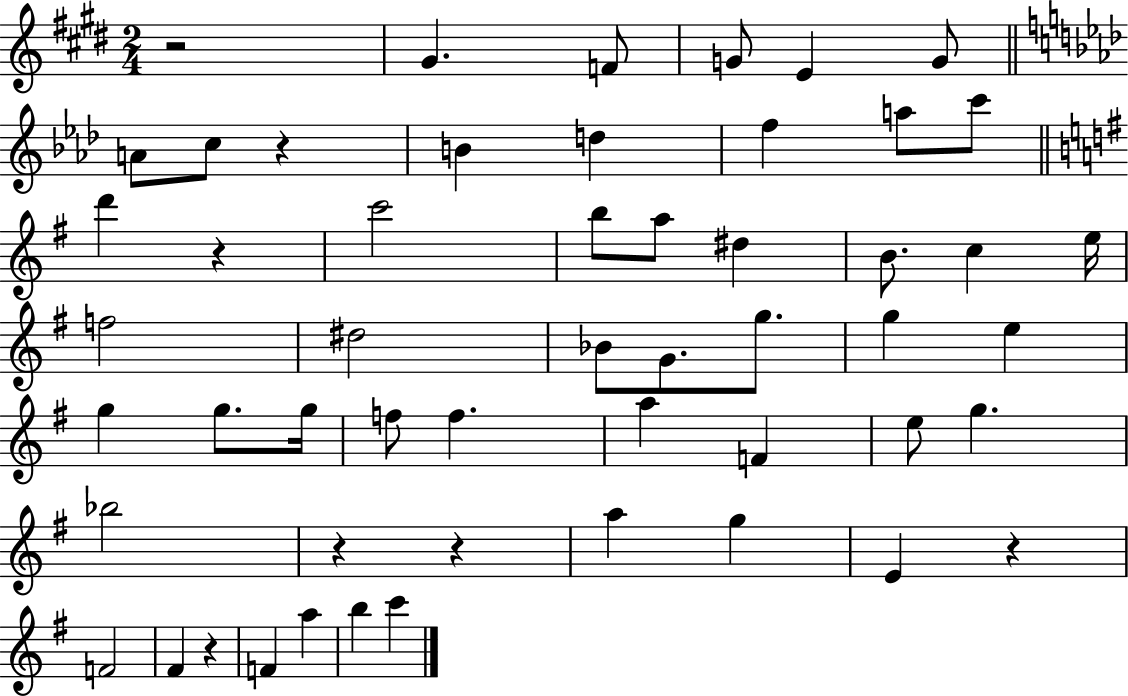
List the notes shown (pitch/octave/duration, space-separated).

R/h G#4/q. F4/e G4/e E4/q G4/e A4/e C5/e R/q B4/q D5/q F5/q A5/e C6/e D6/q R/q C6/h B5/e A5/e D#5/q B4/e. C5/q E5/s F5/h D#5/h Bb4/e G4/e. G5/e. G5/q E5/q G5/q G5/e. G5/s F5/e F5/q. A5/q F4/q E5/e G5/q. Bb5/h R/q R/q A5/q G5/q E4/q R/q F4/h F#4/q R/q F4/q A5/q B5/q C6/q